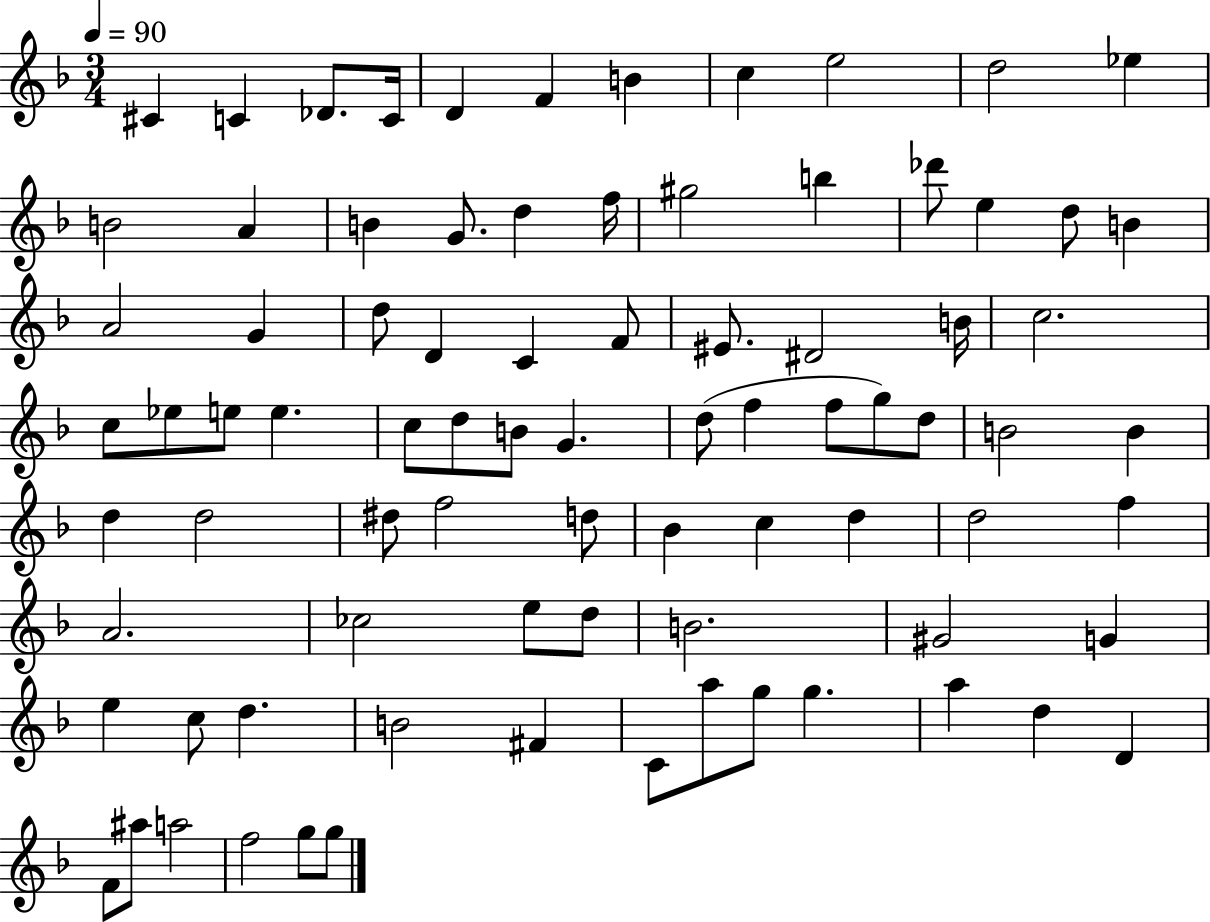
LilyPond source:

{
  \clef treble
  \numericTimeSignature
  \time 3/4
  \key f \major
  \tempo 4 = 90
  cis'4 c'4 des'8. c'16 | d'4 f'4 b'4 | c''4 e''2 | d''2 ees''4 | \break b'2 a'4 | b'4 g'8. d''4 f''16 | gis''2 b''4 | des'''8 e''4 d''8 b'4 | \break a'2 g'4 | d''8 d'4 c'4 f'8 | eis'8. dis'2 b'16 | c''2. | \break c''8 ees''8 e''8 e''4. | c''8 d''8 b'8 g'4. | d''8( f''4 f''8 g''8) d''8 | b'2 b'4 | \break d''4 d''2 | dis''8 f''2 d''8 | bes'4 c''4 d''4 | d''2 f''4 | \break a'2. | ces''2 e''8 d''8 | b'2. | gis'2 g'4 | \break e''4 c''8 d''4. | b'2 fis'4 | c'8 a''8 g''8 g''4. | a''4 d''4 d'4 | \break f'8 ais''8 a''2 | f''2 g''8 g''8 | \bar "|."
}